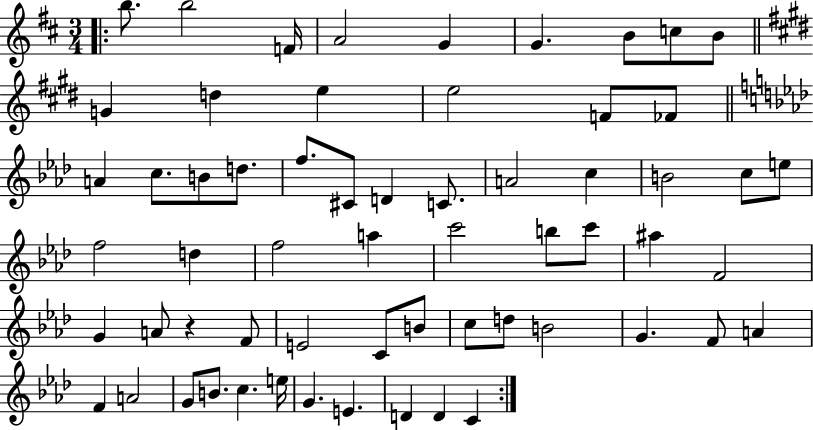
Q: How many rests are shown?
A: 1